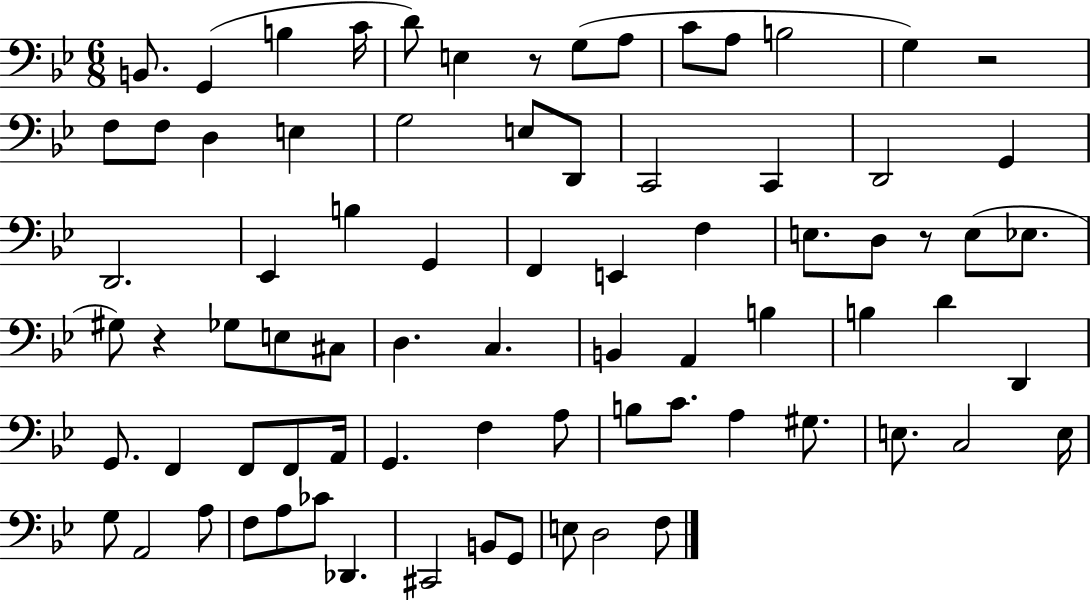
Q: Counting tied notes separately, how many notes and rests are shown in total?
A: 78